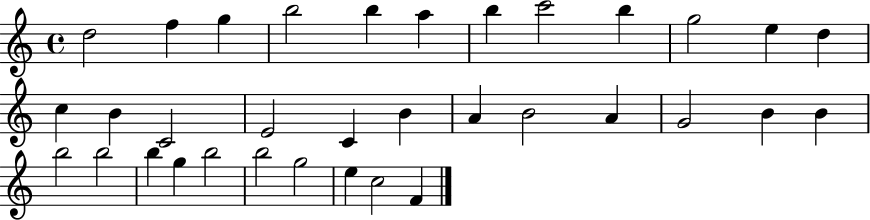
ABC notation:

X:1
T:
M:C
L:1/8
K:C
d4 f2 g2 | b4 b2 a2 | b2 c'4 b2 | g4 e2 d2 |
c2 B2 C4 | E4 C2 B2 | A2 B4 A2 | G4 B2 B2 |
b4 b4 | b2 g2 b4 | b4 g4 | e2 c4 F2 |]